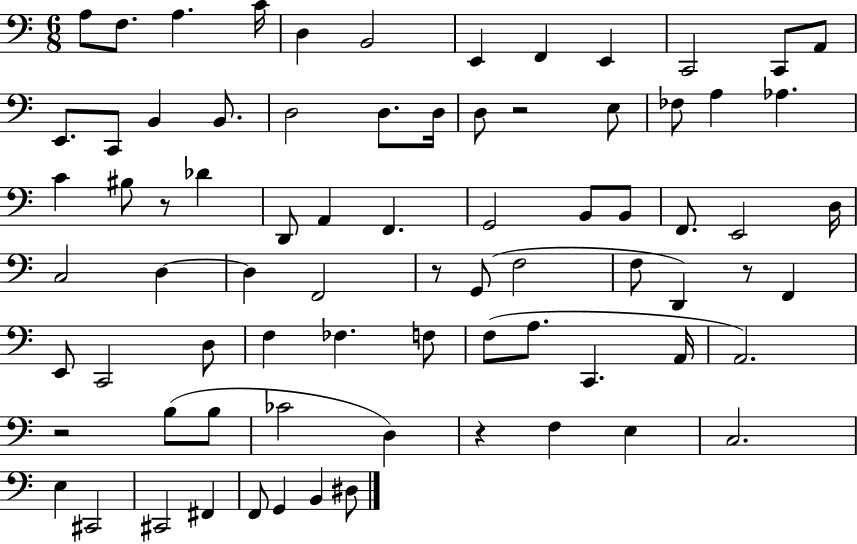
A3/e F3/e. A3/q. C4/s D3/q B2/h E2/q F2/q E2/q C2/h C2/e A2/e E2/e. C2/e B2/q B2/e. D3/h D3/e. D3/s D3/e R/h E3/e Fb3/e A3/q Ab3/q. C4/q B#3/e R/e Db4/q D2/e A2/q F2/q. G2/h B2/e B2/e F2/e. E2/h D3/s C3/h D3/q D3/q F2/h R/e G2/e F3/h F3/e D2/q R/e F2/q E2/e C2/h D3/e F3/q Fb3/q. F3/e F3/e A3/e. C2/q. A2/s A2/h. R/h B3/e B3/e Cb4/h D3/q R/q F3/q E3/q C3/h. E3/q C#2/h C#2/h F#2/q F2/e G2/q B2/q D#3/e